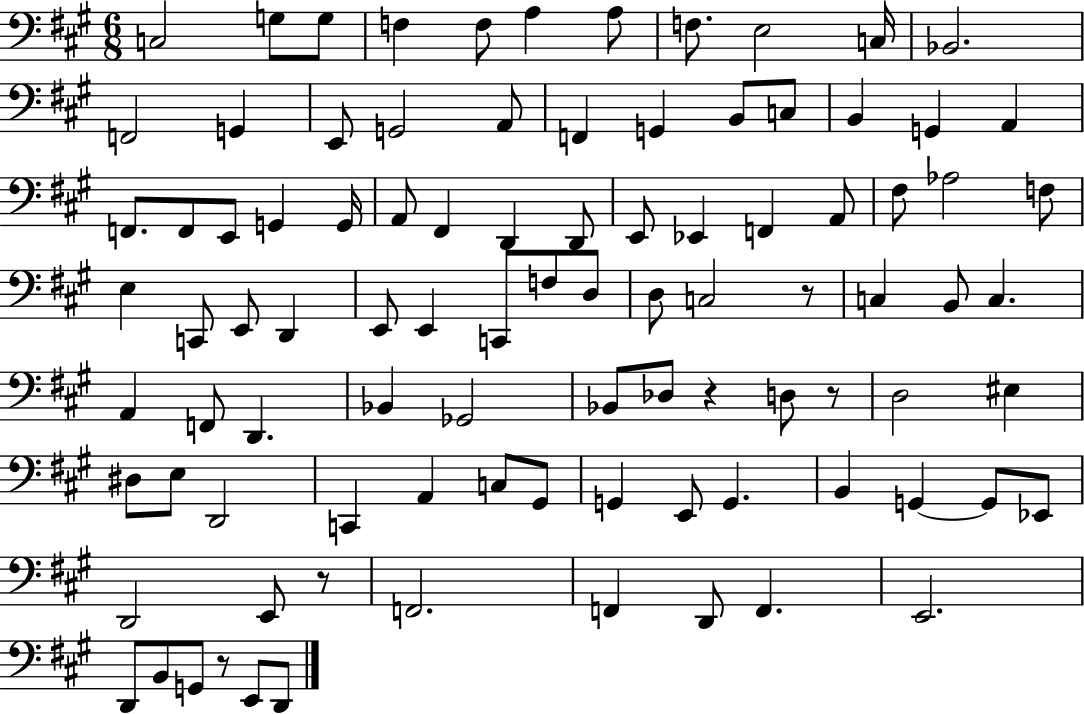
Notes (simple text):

C3/h G3/e G3/e F3/q F3/e A3/q A3/e F3/e. E3/h C3/s Bb2/h. F2/h G2/q E2/e G2/h A2/e F2/q G2/q B2/e C3/e B2/q G2/q A2/q F2/e. F2/e E2/e G2/q G2/s A2/e F#2/q D2/q D2/e E2/e Eb2/q F2/q A2/e F#3/e Ab3/h F3/e E3/q C2/e E2/e D2/q E2/e E2/q C2/e F3/e D3/e D3/e C3/h R/e C3/q B2/e C3/q. A2/q F2/e D2/q. Bb2/q Gb2/h Bb2/e Db3/e R/q D3/e R/e D3/h E#3/q D#3/e E3/e D2/h C2/q A2/q C3/e G#2/e G2/q E2/e G2/q. B2/q G2/q G2/e Eb2/e D2/h E2/e R/e F2/h. F2/q D2/e F2/q. E2/h. D2/e B2/e G2/e R/e E2/e D2/e